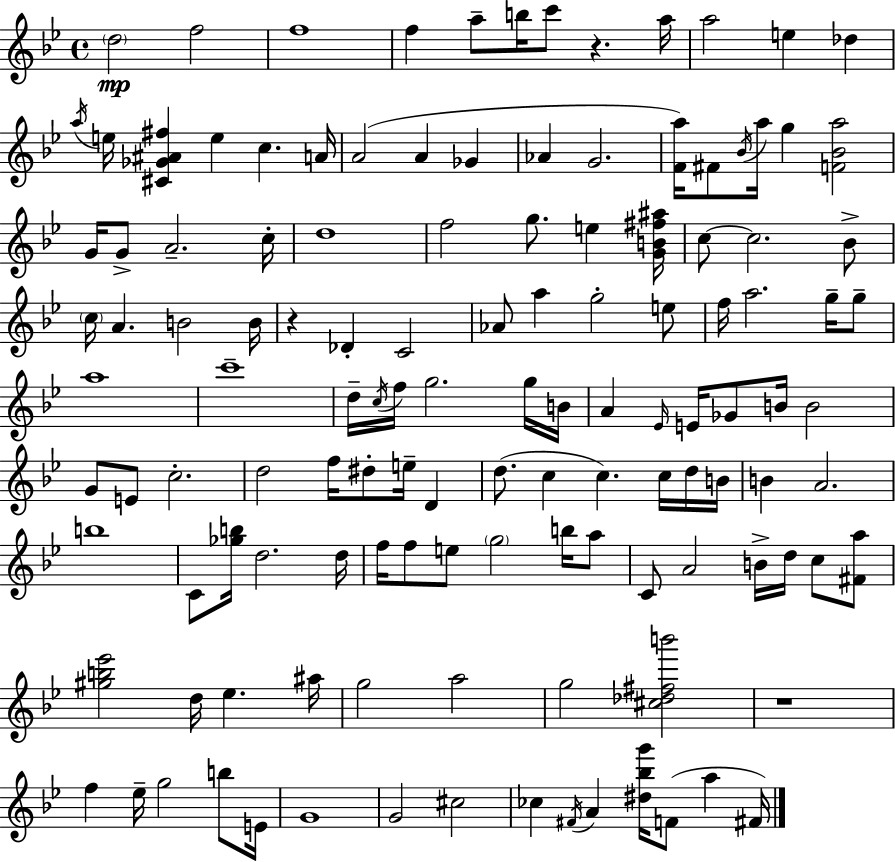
D5/h F5/h F5/w F5/q A5/e B5/s C6/e R/q. A5/s A5/h E5/q Db5/q {A5/s} E5/s [C#4,Gb4,A#4,F#5]/q E5/q C5/q. A4/s A4/h A4/q Gb4/q Ab4/q G4/h. [F4,A5]/s F#4/e {Bb4/s} A5/s G5/q [F4,Bb4,A5]/h G4/s G4/e A4/h. C5/s D5/w F5/h G5/e. E5/q [G4,B4,F#5,A#5]/s C5/e C5/h. Bb4/e C5/s A4/q. B4/h B4/s R/q Db4/q C4/h Ab4/e A5/q G5/h E5/e F5/s A5/h. G5/s G5/e A5/w C6/w D5/s {C5/s} F5/s G5/h. G5/s B4/s A4/q {Eb4/s} E4/s Gb4/e B4/s B4/h G4/e E4/e C5/h. D5/h F5/s D#5/e E5/s D4/q D5/e. C5/q C5/q. C5/s D5/s B4/s B4/q A4/h. B5/w C4/e [Gb5,B5]/s D5/h. D5/s F5/s F5/e E5/e G5/h B5/s A5/e C4/e A4/h B4/s D5/s C5/e [F#4,A5]/e [G#5,B5,Eb6]/h D5/s Eb5/q. A#5/s G5/h A5/h G5/h [C#5,Db5,F#5,B6]/h R/w F5/q Eb5/s G5/h B5/e E4/s G4/w G4/h C#5/h Cb5/q {F#4/s} A4/q [D#5,Bb5,G6]/s F4/e A5/q F#4/s